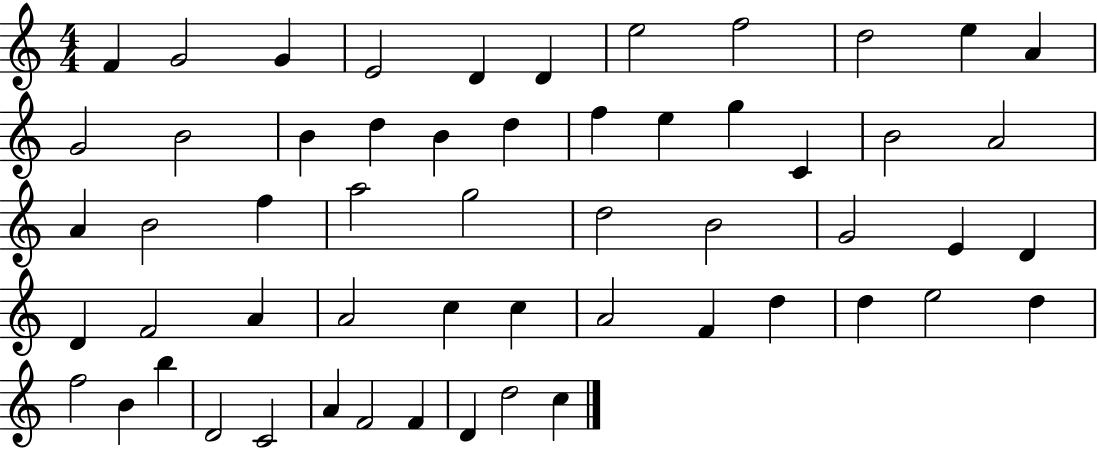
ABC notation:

X:1
T:
M:4/4
L:1/8
K:C
F2 G4 G2 | E4 D2 D2 | e4 f4 | d4 e2 A2 |
G4 B4 | B2 d2 B2 d2 | f2 e2 g2 C2 | B4 A4 |
A2 B4 f2 | a4 g4 | d4 B4 | G4 E2 D2 |
D2 F4 A2 | A4 c2 c2 | A4 F2 d2 | d2 e4 d2 |
f4 B2 b2 | D4 C4 | A2 F4 F2 | D2 d4 c2 |]